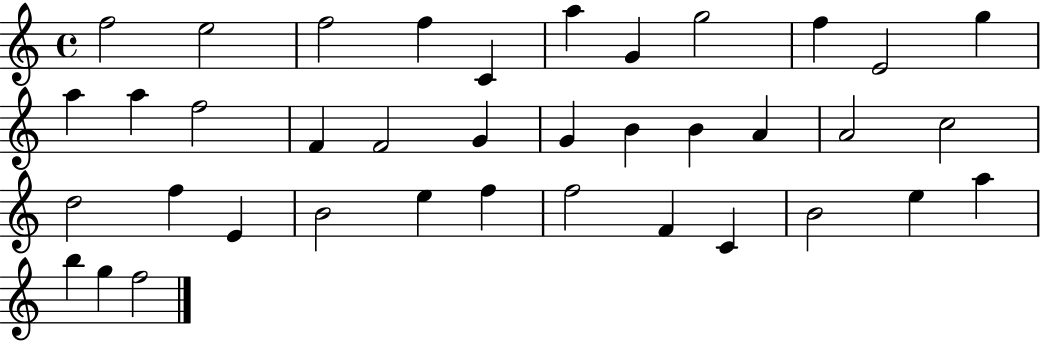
F5/h E5/h F5/h F5/q C4/q A5/q G4/q G5/h F5/q E4/h G5/q A5/q A5/q F5/h F4/q F4/h G4/q G4/q B4/q B4/q A4/q A4/h C5/h D5/h F5/q E4/q B4/h E5/q F5/q F5/h F4/q C4/q B4/h E5/q A5/q B5/q G5/q F5/h